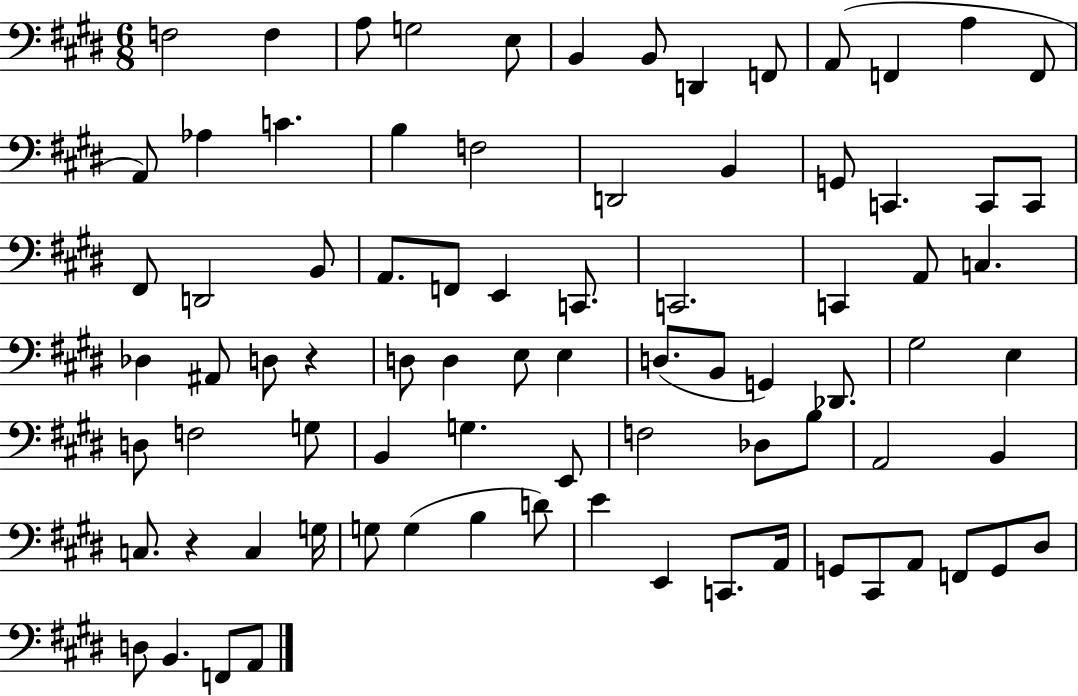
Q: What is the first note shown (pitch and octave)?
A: F3